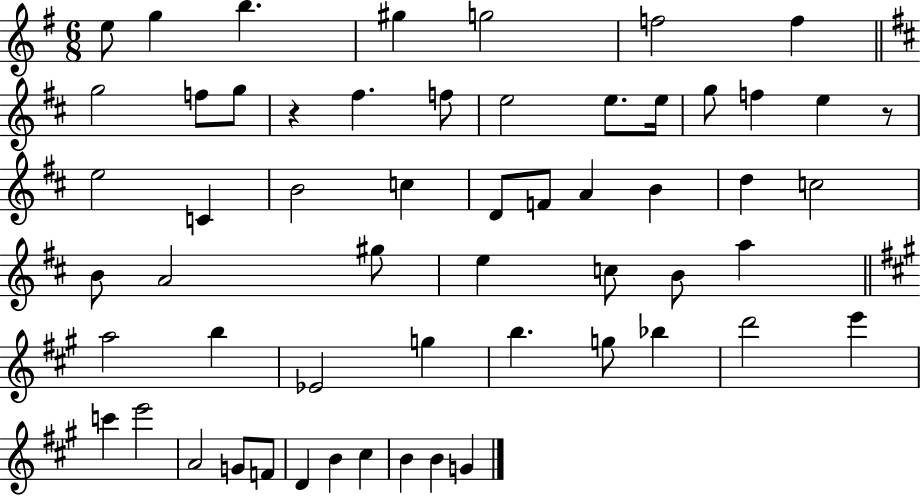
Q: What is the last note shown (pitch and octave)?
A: G4